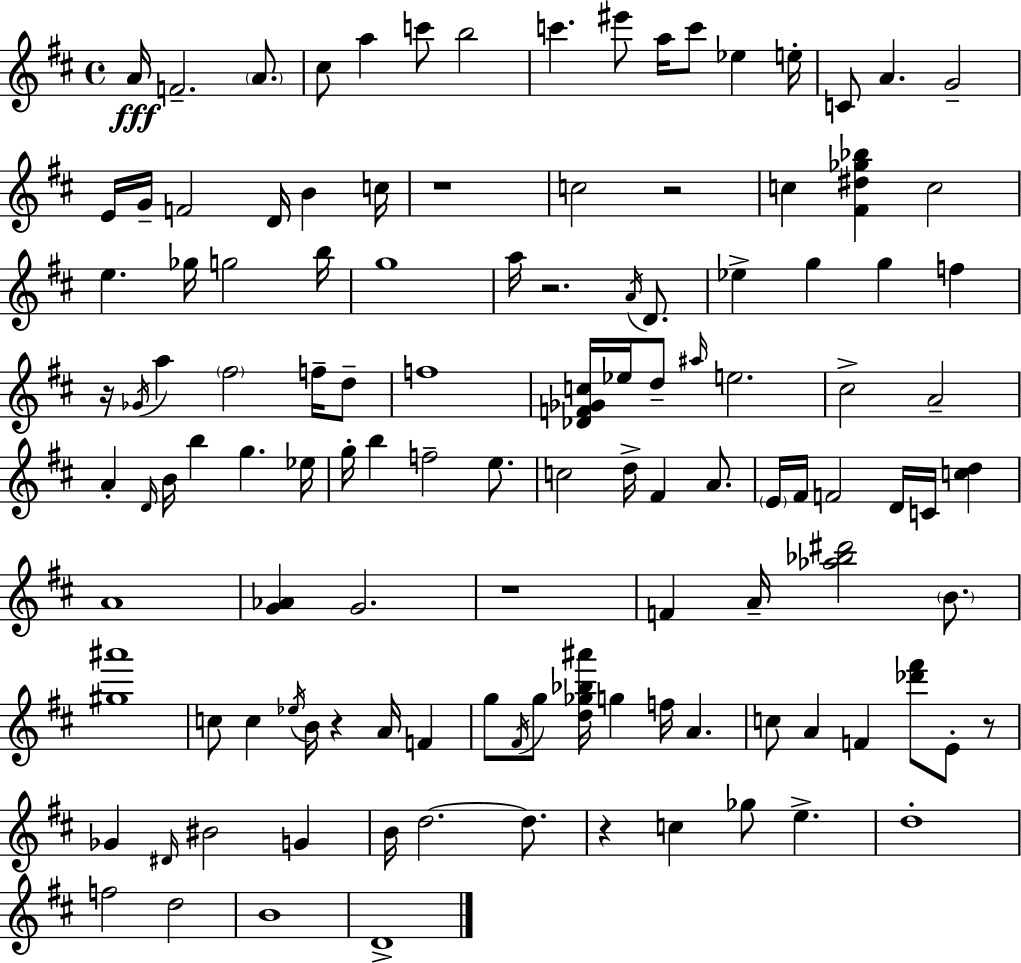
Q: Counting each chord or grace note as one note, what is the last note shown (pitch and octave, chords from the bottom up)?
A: D4